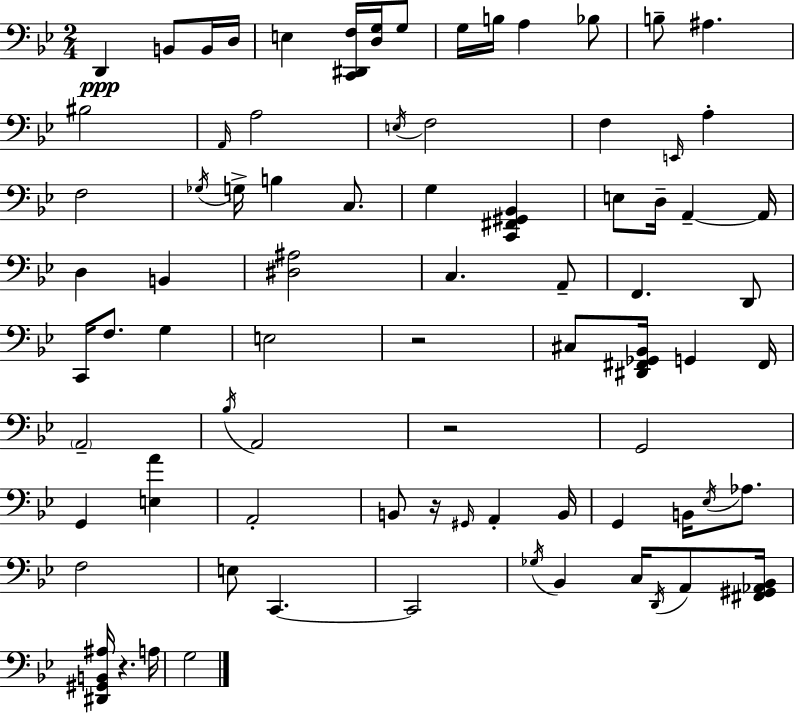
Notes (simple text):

D2/q B2/e B2/s D3/s E3/q [C2,D#2,F3]/s [D3,G3]/s G3/e G3/s B3/s A3/q Bb3/e B3/e A#3/q. B#3/h {A2/s} A3/h {E3/s} F3/h F3/q {E2/s} A3/q F3/h {Gb3/s} G3/s B3/q C3/e. G3/q [C2,F#2,G#2,Bb2]/q E3/e D3/s A2/q A2/s D3/q B2/q [D#3,A#3]/h C3/q. A2/e F2/q. D2/e C2/s F3/e. G3/q E3/h R/h C#3/e [D#2,F#2,Gb2,Bb2]/s G2/q F#2/s A2/h {Bb3/s} A2/h R/h G2/h G2/q [E3,A4]/q A2/h B2/e R/s {G#2/s} A2/q B2/s G2/q B2/s {Eb3/s} Ab3/e. F3/h E3/e C2/q. C2/h {Gb3/s} Bb2/q C3/s {D2/s} A2/e [F#2,G#2,Ab2,Bb2]/s [D#2,G#2,B2,A#3]/s R/q. A3/s G3/h